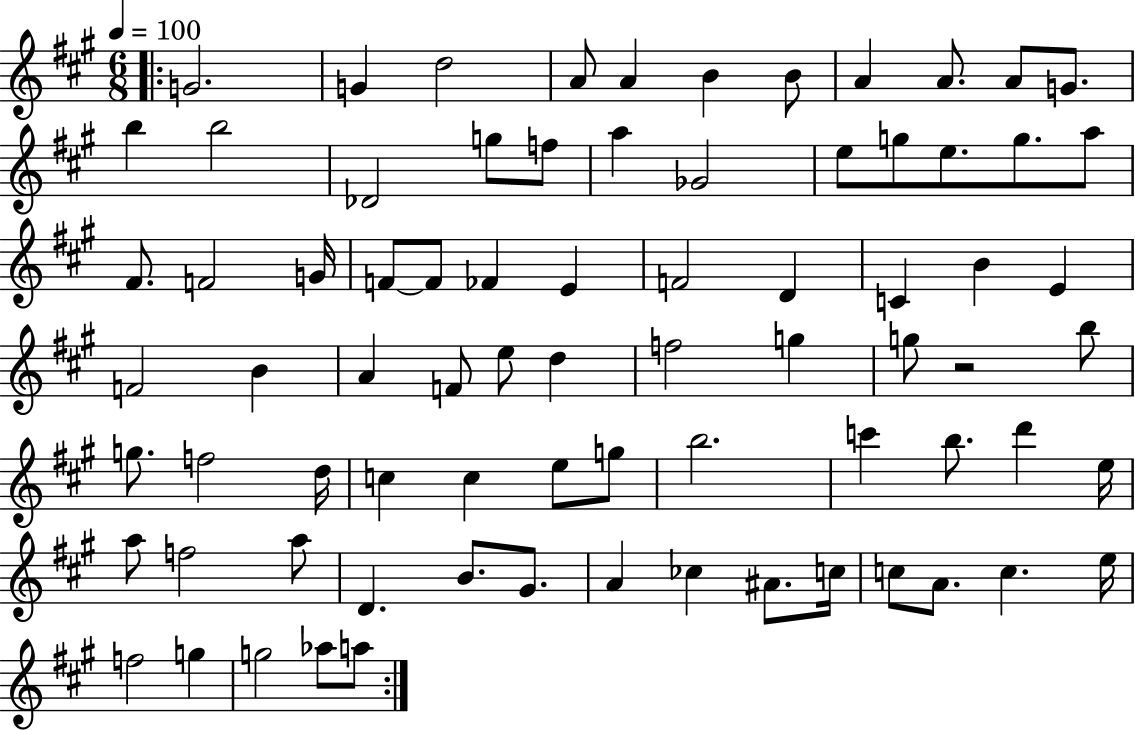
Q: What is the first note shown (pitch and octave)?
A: G4